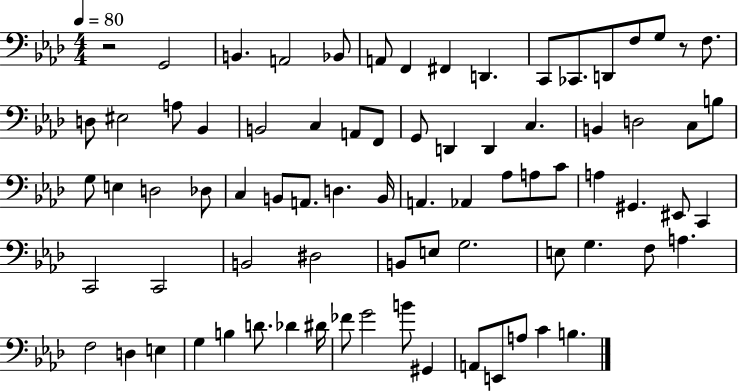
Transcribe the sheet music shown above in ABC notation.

X:1
T:
M:4/4
L:1/8
Q:1/4=80
K:Ab clef=bass
z4 G,,4 | =B,,3 =A,,4 _B,, | =A,, F,,2 ^F,,2 =D,,3 | C,, _C,,3/2 =D,, F, G, z F,3/2 |
=D, ^E,4 =A, B,,2 | =B,,4 C,2 =A,, F,, | G,, =D,,2 =D,,2 C,3 | =B,,2 =D,4 C, =B, |
G, =E,2 =D,4 _D, | C,2 =B,, =A,,3/2 =D,3 =B,,/2 | =A,,3 _A,,2 _A, =A, C | =A,2 ^G,,3 ^E,, C,,2 |
C,,4 C,,4 | =B,,4 ^D,4 | =B,, =E, G,6 | =E, G,3 F, =A,3 |
F,4 =D,2 =E,2 | G,2 =B,2 =D3/2 _D2 ^D/2 | _F G4 =B ^G,,2 | =A,, =E,, =A, C2 =B,3 |]